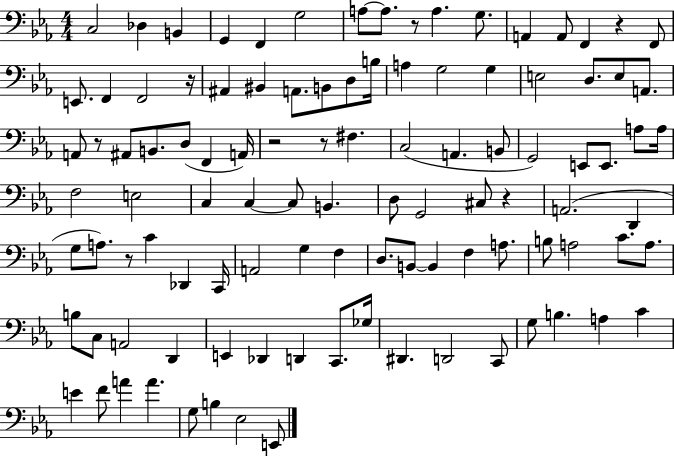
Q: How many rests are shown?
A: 8